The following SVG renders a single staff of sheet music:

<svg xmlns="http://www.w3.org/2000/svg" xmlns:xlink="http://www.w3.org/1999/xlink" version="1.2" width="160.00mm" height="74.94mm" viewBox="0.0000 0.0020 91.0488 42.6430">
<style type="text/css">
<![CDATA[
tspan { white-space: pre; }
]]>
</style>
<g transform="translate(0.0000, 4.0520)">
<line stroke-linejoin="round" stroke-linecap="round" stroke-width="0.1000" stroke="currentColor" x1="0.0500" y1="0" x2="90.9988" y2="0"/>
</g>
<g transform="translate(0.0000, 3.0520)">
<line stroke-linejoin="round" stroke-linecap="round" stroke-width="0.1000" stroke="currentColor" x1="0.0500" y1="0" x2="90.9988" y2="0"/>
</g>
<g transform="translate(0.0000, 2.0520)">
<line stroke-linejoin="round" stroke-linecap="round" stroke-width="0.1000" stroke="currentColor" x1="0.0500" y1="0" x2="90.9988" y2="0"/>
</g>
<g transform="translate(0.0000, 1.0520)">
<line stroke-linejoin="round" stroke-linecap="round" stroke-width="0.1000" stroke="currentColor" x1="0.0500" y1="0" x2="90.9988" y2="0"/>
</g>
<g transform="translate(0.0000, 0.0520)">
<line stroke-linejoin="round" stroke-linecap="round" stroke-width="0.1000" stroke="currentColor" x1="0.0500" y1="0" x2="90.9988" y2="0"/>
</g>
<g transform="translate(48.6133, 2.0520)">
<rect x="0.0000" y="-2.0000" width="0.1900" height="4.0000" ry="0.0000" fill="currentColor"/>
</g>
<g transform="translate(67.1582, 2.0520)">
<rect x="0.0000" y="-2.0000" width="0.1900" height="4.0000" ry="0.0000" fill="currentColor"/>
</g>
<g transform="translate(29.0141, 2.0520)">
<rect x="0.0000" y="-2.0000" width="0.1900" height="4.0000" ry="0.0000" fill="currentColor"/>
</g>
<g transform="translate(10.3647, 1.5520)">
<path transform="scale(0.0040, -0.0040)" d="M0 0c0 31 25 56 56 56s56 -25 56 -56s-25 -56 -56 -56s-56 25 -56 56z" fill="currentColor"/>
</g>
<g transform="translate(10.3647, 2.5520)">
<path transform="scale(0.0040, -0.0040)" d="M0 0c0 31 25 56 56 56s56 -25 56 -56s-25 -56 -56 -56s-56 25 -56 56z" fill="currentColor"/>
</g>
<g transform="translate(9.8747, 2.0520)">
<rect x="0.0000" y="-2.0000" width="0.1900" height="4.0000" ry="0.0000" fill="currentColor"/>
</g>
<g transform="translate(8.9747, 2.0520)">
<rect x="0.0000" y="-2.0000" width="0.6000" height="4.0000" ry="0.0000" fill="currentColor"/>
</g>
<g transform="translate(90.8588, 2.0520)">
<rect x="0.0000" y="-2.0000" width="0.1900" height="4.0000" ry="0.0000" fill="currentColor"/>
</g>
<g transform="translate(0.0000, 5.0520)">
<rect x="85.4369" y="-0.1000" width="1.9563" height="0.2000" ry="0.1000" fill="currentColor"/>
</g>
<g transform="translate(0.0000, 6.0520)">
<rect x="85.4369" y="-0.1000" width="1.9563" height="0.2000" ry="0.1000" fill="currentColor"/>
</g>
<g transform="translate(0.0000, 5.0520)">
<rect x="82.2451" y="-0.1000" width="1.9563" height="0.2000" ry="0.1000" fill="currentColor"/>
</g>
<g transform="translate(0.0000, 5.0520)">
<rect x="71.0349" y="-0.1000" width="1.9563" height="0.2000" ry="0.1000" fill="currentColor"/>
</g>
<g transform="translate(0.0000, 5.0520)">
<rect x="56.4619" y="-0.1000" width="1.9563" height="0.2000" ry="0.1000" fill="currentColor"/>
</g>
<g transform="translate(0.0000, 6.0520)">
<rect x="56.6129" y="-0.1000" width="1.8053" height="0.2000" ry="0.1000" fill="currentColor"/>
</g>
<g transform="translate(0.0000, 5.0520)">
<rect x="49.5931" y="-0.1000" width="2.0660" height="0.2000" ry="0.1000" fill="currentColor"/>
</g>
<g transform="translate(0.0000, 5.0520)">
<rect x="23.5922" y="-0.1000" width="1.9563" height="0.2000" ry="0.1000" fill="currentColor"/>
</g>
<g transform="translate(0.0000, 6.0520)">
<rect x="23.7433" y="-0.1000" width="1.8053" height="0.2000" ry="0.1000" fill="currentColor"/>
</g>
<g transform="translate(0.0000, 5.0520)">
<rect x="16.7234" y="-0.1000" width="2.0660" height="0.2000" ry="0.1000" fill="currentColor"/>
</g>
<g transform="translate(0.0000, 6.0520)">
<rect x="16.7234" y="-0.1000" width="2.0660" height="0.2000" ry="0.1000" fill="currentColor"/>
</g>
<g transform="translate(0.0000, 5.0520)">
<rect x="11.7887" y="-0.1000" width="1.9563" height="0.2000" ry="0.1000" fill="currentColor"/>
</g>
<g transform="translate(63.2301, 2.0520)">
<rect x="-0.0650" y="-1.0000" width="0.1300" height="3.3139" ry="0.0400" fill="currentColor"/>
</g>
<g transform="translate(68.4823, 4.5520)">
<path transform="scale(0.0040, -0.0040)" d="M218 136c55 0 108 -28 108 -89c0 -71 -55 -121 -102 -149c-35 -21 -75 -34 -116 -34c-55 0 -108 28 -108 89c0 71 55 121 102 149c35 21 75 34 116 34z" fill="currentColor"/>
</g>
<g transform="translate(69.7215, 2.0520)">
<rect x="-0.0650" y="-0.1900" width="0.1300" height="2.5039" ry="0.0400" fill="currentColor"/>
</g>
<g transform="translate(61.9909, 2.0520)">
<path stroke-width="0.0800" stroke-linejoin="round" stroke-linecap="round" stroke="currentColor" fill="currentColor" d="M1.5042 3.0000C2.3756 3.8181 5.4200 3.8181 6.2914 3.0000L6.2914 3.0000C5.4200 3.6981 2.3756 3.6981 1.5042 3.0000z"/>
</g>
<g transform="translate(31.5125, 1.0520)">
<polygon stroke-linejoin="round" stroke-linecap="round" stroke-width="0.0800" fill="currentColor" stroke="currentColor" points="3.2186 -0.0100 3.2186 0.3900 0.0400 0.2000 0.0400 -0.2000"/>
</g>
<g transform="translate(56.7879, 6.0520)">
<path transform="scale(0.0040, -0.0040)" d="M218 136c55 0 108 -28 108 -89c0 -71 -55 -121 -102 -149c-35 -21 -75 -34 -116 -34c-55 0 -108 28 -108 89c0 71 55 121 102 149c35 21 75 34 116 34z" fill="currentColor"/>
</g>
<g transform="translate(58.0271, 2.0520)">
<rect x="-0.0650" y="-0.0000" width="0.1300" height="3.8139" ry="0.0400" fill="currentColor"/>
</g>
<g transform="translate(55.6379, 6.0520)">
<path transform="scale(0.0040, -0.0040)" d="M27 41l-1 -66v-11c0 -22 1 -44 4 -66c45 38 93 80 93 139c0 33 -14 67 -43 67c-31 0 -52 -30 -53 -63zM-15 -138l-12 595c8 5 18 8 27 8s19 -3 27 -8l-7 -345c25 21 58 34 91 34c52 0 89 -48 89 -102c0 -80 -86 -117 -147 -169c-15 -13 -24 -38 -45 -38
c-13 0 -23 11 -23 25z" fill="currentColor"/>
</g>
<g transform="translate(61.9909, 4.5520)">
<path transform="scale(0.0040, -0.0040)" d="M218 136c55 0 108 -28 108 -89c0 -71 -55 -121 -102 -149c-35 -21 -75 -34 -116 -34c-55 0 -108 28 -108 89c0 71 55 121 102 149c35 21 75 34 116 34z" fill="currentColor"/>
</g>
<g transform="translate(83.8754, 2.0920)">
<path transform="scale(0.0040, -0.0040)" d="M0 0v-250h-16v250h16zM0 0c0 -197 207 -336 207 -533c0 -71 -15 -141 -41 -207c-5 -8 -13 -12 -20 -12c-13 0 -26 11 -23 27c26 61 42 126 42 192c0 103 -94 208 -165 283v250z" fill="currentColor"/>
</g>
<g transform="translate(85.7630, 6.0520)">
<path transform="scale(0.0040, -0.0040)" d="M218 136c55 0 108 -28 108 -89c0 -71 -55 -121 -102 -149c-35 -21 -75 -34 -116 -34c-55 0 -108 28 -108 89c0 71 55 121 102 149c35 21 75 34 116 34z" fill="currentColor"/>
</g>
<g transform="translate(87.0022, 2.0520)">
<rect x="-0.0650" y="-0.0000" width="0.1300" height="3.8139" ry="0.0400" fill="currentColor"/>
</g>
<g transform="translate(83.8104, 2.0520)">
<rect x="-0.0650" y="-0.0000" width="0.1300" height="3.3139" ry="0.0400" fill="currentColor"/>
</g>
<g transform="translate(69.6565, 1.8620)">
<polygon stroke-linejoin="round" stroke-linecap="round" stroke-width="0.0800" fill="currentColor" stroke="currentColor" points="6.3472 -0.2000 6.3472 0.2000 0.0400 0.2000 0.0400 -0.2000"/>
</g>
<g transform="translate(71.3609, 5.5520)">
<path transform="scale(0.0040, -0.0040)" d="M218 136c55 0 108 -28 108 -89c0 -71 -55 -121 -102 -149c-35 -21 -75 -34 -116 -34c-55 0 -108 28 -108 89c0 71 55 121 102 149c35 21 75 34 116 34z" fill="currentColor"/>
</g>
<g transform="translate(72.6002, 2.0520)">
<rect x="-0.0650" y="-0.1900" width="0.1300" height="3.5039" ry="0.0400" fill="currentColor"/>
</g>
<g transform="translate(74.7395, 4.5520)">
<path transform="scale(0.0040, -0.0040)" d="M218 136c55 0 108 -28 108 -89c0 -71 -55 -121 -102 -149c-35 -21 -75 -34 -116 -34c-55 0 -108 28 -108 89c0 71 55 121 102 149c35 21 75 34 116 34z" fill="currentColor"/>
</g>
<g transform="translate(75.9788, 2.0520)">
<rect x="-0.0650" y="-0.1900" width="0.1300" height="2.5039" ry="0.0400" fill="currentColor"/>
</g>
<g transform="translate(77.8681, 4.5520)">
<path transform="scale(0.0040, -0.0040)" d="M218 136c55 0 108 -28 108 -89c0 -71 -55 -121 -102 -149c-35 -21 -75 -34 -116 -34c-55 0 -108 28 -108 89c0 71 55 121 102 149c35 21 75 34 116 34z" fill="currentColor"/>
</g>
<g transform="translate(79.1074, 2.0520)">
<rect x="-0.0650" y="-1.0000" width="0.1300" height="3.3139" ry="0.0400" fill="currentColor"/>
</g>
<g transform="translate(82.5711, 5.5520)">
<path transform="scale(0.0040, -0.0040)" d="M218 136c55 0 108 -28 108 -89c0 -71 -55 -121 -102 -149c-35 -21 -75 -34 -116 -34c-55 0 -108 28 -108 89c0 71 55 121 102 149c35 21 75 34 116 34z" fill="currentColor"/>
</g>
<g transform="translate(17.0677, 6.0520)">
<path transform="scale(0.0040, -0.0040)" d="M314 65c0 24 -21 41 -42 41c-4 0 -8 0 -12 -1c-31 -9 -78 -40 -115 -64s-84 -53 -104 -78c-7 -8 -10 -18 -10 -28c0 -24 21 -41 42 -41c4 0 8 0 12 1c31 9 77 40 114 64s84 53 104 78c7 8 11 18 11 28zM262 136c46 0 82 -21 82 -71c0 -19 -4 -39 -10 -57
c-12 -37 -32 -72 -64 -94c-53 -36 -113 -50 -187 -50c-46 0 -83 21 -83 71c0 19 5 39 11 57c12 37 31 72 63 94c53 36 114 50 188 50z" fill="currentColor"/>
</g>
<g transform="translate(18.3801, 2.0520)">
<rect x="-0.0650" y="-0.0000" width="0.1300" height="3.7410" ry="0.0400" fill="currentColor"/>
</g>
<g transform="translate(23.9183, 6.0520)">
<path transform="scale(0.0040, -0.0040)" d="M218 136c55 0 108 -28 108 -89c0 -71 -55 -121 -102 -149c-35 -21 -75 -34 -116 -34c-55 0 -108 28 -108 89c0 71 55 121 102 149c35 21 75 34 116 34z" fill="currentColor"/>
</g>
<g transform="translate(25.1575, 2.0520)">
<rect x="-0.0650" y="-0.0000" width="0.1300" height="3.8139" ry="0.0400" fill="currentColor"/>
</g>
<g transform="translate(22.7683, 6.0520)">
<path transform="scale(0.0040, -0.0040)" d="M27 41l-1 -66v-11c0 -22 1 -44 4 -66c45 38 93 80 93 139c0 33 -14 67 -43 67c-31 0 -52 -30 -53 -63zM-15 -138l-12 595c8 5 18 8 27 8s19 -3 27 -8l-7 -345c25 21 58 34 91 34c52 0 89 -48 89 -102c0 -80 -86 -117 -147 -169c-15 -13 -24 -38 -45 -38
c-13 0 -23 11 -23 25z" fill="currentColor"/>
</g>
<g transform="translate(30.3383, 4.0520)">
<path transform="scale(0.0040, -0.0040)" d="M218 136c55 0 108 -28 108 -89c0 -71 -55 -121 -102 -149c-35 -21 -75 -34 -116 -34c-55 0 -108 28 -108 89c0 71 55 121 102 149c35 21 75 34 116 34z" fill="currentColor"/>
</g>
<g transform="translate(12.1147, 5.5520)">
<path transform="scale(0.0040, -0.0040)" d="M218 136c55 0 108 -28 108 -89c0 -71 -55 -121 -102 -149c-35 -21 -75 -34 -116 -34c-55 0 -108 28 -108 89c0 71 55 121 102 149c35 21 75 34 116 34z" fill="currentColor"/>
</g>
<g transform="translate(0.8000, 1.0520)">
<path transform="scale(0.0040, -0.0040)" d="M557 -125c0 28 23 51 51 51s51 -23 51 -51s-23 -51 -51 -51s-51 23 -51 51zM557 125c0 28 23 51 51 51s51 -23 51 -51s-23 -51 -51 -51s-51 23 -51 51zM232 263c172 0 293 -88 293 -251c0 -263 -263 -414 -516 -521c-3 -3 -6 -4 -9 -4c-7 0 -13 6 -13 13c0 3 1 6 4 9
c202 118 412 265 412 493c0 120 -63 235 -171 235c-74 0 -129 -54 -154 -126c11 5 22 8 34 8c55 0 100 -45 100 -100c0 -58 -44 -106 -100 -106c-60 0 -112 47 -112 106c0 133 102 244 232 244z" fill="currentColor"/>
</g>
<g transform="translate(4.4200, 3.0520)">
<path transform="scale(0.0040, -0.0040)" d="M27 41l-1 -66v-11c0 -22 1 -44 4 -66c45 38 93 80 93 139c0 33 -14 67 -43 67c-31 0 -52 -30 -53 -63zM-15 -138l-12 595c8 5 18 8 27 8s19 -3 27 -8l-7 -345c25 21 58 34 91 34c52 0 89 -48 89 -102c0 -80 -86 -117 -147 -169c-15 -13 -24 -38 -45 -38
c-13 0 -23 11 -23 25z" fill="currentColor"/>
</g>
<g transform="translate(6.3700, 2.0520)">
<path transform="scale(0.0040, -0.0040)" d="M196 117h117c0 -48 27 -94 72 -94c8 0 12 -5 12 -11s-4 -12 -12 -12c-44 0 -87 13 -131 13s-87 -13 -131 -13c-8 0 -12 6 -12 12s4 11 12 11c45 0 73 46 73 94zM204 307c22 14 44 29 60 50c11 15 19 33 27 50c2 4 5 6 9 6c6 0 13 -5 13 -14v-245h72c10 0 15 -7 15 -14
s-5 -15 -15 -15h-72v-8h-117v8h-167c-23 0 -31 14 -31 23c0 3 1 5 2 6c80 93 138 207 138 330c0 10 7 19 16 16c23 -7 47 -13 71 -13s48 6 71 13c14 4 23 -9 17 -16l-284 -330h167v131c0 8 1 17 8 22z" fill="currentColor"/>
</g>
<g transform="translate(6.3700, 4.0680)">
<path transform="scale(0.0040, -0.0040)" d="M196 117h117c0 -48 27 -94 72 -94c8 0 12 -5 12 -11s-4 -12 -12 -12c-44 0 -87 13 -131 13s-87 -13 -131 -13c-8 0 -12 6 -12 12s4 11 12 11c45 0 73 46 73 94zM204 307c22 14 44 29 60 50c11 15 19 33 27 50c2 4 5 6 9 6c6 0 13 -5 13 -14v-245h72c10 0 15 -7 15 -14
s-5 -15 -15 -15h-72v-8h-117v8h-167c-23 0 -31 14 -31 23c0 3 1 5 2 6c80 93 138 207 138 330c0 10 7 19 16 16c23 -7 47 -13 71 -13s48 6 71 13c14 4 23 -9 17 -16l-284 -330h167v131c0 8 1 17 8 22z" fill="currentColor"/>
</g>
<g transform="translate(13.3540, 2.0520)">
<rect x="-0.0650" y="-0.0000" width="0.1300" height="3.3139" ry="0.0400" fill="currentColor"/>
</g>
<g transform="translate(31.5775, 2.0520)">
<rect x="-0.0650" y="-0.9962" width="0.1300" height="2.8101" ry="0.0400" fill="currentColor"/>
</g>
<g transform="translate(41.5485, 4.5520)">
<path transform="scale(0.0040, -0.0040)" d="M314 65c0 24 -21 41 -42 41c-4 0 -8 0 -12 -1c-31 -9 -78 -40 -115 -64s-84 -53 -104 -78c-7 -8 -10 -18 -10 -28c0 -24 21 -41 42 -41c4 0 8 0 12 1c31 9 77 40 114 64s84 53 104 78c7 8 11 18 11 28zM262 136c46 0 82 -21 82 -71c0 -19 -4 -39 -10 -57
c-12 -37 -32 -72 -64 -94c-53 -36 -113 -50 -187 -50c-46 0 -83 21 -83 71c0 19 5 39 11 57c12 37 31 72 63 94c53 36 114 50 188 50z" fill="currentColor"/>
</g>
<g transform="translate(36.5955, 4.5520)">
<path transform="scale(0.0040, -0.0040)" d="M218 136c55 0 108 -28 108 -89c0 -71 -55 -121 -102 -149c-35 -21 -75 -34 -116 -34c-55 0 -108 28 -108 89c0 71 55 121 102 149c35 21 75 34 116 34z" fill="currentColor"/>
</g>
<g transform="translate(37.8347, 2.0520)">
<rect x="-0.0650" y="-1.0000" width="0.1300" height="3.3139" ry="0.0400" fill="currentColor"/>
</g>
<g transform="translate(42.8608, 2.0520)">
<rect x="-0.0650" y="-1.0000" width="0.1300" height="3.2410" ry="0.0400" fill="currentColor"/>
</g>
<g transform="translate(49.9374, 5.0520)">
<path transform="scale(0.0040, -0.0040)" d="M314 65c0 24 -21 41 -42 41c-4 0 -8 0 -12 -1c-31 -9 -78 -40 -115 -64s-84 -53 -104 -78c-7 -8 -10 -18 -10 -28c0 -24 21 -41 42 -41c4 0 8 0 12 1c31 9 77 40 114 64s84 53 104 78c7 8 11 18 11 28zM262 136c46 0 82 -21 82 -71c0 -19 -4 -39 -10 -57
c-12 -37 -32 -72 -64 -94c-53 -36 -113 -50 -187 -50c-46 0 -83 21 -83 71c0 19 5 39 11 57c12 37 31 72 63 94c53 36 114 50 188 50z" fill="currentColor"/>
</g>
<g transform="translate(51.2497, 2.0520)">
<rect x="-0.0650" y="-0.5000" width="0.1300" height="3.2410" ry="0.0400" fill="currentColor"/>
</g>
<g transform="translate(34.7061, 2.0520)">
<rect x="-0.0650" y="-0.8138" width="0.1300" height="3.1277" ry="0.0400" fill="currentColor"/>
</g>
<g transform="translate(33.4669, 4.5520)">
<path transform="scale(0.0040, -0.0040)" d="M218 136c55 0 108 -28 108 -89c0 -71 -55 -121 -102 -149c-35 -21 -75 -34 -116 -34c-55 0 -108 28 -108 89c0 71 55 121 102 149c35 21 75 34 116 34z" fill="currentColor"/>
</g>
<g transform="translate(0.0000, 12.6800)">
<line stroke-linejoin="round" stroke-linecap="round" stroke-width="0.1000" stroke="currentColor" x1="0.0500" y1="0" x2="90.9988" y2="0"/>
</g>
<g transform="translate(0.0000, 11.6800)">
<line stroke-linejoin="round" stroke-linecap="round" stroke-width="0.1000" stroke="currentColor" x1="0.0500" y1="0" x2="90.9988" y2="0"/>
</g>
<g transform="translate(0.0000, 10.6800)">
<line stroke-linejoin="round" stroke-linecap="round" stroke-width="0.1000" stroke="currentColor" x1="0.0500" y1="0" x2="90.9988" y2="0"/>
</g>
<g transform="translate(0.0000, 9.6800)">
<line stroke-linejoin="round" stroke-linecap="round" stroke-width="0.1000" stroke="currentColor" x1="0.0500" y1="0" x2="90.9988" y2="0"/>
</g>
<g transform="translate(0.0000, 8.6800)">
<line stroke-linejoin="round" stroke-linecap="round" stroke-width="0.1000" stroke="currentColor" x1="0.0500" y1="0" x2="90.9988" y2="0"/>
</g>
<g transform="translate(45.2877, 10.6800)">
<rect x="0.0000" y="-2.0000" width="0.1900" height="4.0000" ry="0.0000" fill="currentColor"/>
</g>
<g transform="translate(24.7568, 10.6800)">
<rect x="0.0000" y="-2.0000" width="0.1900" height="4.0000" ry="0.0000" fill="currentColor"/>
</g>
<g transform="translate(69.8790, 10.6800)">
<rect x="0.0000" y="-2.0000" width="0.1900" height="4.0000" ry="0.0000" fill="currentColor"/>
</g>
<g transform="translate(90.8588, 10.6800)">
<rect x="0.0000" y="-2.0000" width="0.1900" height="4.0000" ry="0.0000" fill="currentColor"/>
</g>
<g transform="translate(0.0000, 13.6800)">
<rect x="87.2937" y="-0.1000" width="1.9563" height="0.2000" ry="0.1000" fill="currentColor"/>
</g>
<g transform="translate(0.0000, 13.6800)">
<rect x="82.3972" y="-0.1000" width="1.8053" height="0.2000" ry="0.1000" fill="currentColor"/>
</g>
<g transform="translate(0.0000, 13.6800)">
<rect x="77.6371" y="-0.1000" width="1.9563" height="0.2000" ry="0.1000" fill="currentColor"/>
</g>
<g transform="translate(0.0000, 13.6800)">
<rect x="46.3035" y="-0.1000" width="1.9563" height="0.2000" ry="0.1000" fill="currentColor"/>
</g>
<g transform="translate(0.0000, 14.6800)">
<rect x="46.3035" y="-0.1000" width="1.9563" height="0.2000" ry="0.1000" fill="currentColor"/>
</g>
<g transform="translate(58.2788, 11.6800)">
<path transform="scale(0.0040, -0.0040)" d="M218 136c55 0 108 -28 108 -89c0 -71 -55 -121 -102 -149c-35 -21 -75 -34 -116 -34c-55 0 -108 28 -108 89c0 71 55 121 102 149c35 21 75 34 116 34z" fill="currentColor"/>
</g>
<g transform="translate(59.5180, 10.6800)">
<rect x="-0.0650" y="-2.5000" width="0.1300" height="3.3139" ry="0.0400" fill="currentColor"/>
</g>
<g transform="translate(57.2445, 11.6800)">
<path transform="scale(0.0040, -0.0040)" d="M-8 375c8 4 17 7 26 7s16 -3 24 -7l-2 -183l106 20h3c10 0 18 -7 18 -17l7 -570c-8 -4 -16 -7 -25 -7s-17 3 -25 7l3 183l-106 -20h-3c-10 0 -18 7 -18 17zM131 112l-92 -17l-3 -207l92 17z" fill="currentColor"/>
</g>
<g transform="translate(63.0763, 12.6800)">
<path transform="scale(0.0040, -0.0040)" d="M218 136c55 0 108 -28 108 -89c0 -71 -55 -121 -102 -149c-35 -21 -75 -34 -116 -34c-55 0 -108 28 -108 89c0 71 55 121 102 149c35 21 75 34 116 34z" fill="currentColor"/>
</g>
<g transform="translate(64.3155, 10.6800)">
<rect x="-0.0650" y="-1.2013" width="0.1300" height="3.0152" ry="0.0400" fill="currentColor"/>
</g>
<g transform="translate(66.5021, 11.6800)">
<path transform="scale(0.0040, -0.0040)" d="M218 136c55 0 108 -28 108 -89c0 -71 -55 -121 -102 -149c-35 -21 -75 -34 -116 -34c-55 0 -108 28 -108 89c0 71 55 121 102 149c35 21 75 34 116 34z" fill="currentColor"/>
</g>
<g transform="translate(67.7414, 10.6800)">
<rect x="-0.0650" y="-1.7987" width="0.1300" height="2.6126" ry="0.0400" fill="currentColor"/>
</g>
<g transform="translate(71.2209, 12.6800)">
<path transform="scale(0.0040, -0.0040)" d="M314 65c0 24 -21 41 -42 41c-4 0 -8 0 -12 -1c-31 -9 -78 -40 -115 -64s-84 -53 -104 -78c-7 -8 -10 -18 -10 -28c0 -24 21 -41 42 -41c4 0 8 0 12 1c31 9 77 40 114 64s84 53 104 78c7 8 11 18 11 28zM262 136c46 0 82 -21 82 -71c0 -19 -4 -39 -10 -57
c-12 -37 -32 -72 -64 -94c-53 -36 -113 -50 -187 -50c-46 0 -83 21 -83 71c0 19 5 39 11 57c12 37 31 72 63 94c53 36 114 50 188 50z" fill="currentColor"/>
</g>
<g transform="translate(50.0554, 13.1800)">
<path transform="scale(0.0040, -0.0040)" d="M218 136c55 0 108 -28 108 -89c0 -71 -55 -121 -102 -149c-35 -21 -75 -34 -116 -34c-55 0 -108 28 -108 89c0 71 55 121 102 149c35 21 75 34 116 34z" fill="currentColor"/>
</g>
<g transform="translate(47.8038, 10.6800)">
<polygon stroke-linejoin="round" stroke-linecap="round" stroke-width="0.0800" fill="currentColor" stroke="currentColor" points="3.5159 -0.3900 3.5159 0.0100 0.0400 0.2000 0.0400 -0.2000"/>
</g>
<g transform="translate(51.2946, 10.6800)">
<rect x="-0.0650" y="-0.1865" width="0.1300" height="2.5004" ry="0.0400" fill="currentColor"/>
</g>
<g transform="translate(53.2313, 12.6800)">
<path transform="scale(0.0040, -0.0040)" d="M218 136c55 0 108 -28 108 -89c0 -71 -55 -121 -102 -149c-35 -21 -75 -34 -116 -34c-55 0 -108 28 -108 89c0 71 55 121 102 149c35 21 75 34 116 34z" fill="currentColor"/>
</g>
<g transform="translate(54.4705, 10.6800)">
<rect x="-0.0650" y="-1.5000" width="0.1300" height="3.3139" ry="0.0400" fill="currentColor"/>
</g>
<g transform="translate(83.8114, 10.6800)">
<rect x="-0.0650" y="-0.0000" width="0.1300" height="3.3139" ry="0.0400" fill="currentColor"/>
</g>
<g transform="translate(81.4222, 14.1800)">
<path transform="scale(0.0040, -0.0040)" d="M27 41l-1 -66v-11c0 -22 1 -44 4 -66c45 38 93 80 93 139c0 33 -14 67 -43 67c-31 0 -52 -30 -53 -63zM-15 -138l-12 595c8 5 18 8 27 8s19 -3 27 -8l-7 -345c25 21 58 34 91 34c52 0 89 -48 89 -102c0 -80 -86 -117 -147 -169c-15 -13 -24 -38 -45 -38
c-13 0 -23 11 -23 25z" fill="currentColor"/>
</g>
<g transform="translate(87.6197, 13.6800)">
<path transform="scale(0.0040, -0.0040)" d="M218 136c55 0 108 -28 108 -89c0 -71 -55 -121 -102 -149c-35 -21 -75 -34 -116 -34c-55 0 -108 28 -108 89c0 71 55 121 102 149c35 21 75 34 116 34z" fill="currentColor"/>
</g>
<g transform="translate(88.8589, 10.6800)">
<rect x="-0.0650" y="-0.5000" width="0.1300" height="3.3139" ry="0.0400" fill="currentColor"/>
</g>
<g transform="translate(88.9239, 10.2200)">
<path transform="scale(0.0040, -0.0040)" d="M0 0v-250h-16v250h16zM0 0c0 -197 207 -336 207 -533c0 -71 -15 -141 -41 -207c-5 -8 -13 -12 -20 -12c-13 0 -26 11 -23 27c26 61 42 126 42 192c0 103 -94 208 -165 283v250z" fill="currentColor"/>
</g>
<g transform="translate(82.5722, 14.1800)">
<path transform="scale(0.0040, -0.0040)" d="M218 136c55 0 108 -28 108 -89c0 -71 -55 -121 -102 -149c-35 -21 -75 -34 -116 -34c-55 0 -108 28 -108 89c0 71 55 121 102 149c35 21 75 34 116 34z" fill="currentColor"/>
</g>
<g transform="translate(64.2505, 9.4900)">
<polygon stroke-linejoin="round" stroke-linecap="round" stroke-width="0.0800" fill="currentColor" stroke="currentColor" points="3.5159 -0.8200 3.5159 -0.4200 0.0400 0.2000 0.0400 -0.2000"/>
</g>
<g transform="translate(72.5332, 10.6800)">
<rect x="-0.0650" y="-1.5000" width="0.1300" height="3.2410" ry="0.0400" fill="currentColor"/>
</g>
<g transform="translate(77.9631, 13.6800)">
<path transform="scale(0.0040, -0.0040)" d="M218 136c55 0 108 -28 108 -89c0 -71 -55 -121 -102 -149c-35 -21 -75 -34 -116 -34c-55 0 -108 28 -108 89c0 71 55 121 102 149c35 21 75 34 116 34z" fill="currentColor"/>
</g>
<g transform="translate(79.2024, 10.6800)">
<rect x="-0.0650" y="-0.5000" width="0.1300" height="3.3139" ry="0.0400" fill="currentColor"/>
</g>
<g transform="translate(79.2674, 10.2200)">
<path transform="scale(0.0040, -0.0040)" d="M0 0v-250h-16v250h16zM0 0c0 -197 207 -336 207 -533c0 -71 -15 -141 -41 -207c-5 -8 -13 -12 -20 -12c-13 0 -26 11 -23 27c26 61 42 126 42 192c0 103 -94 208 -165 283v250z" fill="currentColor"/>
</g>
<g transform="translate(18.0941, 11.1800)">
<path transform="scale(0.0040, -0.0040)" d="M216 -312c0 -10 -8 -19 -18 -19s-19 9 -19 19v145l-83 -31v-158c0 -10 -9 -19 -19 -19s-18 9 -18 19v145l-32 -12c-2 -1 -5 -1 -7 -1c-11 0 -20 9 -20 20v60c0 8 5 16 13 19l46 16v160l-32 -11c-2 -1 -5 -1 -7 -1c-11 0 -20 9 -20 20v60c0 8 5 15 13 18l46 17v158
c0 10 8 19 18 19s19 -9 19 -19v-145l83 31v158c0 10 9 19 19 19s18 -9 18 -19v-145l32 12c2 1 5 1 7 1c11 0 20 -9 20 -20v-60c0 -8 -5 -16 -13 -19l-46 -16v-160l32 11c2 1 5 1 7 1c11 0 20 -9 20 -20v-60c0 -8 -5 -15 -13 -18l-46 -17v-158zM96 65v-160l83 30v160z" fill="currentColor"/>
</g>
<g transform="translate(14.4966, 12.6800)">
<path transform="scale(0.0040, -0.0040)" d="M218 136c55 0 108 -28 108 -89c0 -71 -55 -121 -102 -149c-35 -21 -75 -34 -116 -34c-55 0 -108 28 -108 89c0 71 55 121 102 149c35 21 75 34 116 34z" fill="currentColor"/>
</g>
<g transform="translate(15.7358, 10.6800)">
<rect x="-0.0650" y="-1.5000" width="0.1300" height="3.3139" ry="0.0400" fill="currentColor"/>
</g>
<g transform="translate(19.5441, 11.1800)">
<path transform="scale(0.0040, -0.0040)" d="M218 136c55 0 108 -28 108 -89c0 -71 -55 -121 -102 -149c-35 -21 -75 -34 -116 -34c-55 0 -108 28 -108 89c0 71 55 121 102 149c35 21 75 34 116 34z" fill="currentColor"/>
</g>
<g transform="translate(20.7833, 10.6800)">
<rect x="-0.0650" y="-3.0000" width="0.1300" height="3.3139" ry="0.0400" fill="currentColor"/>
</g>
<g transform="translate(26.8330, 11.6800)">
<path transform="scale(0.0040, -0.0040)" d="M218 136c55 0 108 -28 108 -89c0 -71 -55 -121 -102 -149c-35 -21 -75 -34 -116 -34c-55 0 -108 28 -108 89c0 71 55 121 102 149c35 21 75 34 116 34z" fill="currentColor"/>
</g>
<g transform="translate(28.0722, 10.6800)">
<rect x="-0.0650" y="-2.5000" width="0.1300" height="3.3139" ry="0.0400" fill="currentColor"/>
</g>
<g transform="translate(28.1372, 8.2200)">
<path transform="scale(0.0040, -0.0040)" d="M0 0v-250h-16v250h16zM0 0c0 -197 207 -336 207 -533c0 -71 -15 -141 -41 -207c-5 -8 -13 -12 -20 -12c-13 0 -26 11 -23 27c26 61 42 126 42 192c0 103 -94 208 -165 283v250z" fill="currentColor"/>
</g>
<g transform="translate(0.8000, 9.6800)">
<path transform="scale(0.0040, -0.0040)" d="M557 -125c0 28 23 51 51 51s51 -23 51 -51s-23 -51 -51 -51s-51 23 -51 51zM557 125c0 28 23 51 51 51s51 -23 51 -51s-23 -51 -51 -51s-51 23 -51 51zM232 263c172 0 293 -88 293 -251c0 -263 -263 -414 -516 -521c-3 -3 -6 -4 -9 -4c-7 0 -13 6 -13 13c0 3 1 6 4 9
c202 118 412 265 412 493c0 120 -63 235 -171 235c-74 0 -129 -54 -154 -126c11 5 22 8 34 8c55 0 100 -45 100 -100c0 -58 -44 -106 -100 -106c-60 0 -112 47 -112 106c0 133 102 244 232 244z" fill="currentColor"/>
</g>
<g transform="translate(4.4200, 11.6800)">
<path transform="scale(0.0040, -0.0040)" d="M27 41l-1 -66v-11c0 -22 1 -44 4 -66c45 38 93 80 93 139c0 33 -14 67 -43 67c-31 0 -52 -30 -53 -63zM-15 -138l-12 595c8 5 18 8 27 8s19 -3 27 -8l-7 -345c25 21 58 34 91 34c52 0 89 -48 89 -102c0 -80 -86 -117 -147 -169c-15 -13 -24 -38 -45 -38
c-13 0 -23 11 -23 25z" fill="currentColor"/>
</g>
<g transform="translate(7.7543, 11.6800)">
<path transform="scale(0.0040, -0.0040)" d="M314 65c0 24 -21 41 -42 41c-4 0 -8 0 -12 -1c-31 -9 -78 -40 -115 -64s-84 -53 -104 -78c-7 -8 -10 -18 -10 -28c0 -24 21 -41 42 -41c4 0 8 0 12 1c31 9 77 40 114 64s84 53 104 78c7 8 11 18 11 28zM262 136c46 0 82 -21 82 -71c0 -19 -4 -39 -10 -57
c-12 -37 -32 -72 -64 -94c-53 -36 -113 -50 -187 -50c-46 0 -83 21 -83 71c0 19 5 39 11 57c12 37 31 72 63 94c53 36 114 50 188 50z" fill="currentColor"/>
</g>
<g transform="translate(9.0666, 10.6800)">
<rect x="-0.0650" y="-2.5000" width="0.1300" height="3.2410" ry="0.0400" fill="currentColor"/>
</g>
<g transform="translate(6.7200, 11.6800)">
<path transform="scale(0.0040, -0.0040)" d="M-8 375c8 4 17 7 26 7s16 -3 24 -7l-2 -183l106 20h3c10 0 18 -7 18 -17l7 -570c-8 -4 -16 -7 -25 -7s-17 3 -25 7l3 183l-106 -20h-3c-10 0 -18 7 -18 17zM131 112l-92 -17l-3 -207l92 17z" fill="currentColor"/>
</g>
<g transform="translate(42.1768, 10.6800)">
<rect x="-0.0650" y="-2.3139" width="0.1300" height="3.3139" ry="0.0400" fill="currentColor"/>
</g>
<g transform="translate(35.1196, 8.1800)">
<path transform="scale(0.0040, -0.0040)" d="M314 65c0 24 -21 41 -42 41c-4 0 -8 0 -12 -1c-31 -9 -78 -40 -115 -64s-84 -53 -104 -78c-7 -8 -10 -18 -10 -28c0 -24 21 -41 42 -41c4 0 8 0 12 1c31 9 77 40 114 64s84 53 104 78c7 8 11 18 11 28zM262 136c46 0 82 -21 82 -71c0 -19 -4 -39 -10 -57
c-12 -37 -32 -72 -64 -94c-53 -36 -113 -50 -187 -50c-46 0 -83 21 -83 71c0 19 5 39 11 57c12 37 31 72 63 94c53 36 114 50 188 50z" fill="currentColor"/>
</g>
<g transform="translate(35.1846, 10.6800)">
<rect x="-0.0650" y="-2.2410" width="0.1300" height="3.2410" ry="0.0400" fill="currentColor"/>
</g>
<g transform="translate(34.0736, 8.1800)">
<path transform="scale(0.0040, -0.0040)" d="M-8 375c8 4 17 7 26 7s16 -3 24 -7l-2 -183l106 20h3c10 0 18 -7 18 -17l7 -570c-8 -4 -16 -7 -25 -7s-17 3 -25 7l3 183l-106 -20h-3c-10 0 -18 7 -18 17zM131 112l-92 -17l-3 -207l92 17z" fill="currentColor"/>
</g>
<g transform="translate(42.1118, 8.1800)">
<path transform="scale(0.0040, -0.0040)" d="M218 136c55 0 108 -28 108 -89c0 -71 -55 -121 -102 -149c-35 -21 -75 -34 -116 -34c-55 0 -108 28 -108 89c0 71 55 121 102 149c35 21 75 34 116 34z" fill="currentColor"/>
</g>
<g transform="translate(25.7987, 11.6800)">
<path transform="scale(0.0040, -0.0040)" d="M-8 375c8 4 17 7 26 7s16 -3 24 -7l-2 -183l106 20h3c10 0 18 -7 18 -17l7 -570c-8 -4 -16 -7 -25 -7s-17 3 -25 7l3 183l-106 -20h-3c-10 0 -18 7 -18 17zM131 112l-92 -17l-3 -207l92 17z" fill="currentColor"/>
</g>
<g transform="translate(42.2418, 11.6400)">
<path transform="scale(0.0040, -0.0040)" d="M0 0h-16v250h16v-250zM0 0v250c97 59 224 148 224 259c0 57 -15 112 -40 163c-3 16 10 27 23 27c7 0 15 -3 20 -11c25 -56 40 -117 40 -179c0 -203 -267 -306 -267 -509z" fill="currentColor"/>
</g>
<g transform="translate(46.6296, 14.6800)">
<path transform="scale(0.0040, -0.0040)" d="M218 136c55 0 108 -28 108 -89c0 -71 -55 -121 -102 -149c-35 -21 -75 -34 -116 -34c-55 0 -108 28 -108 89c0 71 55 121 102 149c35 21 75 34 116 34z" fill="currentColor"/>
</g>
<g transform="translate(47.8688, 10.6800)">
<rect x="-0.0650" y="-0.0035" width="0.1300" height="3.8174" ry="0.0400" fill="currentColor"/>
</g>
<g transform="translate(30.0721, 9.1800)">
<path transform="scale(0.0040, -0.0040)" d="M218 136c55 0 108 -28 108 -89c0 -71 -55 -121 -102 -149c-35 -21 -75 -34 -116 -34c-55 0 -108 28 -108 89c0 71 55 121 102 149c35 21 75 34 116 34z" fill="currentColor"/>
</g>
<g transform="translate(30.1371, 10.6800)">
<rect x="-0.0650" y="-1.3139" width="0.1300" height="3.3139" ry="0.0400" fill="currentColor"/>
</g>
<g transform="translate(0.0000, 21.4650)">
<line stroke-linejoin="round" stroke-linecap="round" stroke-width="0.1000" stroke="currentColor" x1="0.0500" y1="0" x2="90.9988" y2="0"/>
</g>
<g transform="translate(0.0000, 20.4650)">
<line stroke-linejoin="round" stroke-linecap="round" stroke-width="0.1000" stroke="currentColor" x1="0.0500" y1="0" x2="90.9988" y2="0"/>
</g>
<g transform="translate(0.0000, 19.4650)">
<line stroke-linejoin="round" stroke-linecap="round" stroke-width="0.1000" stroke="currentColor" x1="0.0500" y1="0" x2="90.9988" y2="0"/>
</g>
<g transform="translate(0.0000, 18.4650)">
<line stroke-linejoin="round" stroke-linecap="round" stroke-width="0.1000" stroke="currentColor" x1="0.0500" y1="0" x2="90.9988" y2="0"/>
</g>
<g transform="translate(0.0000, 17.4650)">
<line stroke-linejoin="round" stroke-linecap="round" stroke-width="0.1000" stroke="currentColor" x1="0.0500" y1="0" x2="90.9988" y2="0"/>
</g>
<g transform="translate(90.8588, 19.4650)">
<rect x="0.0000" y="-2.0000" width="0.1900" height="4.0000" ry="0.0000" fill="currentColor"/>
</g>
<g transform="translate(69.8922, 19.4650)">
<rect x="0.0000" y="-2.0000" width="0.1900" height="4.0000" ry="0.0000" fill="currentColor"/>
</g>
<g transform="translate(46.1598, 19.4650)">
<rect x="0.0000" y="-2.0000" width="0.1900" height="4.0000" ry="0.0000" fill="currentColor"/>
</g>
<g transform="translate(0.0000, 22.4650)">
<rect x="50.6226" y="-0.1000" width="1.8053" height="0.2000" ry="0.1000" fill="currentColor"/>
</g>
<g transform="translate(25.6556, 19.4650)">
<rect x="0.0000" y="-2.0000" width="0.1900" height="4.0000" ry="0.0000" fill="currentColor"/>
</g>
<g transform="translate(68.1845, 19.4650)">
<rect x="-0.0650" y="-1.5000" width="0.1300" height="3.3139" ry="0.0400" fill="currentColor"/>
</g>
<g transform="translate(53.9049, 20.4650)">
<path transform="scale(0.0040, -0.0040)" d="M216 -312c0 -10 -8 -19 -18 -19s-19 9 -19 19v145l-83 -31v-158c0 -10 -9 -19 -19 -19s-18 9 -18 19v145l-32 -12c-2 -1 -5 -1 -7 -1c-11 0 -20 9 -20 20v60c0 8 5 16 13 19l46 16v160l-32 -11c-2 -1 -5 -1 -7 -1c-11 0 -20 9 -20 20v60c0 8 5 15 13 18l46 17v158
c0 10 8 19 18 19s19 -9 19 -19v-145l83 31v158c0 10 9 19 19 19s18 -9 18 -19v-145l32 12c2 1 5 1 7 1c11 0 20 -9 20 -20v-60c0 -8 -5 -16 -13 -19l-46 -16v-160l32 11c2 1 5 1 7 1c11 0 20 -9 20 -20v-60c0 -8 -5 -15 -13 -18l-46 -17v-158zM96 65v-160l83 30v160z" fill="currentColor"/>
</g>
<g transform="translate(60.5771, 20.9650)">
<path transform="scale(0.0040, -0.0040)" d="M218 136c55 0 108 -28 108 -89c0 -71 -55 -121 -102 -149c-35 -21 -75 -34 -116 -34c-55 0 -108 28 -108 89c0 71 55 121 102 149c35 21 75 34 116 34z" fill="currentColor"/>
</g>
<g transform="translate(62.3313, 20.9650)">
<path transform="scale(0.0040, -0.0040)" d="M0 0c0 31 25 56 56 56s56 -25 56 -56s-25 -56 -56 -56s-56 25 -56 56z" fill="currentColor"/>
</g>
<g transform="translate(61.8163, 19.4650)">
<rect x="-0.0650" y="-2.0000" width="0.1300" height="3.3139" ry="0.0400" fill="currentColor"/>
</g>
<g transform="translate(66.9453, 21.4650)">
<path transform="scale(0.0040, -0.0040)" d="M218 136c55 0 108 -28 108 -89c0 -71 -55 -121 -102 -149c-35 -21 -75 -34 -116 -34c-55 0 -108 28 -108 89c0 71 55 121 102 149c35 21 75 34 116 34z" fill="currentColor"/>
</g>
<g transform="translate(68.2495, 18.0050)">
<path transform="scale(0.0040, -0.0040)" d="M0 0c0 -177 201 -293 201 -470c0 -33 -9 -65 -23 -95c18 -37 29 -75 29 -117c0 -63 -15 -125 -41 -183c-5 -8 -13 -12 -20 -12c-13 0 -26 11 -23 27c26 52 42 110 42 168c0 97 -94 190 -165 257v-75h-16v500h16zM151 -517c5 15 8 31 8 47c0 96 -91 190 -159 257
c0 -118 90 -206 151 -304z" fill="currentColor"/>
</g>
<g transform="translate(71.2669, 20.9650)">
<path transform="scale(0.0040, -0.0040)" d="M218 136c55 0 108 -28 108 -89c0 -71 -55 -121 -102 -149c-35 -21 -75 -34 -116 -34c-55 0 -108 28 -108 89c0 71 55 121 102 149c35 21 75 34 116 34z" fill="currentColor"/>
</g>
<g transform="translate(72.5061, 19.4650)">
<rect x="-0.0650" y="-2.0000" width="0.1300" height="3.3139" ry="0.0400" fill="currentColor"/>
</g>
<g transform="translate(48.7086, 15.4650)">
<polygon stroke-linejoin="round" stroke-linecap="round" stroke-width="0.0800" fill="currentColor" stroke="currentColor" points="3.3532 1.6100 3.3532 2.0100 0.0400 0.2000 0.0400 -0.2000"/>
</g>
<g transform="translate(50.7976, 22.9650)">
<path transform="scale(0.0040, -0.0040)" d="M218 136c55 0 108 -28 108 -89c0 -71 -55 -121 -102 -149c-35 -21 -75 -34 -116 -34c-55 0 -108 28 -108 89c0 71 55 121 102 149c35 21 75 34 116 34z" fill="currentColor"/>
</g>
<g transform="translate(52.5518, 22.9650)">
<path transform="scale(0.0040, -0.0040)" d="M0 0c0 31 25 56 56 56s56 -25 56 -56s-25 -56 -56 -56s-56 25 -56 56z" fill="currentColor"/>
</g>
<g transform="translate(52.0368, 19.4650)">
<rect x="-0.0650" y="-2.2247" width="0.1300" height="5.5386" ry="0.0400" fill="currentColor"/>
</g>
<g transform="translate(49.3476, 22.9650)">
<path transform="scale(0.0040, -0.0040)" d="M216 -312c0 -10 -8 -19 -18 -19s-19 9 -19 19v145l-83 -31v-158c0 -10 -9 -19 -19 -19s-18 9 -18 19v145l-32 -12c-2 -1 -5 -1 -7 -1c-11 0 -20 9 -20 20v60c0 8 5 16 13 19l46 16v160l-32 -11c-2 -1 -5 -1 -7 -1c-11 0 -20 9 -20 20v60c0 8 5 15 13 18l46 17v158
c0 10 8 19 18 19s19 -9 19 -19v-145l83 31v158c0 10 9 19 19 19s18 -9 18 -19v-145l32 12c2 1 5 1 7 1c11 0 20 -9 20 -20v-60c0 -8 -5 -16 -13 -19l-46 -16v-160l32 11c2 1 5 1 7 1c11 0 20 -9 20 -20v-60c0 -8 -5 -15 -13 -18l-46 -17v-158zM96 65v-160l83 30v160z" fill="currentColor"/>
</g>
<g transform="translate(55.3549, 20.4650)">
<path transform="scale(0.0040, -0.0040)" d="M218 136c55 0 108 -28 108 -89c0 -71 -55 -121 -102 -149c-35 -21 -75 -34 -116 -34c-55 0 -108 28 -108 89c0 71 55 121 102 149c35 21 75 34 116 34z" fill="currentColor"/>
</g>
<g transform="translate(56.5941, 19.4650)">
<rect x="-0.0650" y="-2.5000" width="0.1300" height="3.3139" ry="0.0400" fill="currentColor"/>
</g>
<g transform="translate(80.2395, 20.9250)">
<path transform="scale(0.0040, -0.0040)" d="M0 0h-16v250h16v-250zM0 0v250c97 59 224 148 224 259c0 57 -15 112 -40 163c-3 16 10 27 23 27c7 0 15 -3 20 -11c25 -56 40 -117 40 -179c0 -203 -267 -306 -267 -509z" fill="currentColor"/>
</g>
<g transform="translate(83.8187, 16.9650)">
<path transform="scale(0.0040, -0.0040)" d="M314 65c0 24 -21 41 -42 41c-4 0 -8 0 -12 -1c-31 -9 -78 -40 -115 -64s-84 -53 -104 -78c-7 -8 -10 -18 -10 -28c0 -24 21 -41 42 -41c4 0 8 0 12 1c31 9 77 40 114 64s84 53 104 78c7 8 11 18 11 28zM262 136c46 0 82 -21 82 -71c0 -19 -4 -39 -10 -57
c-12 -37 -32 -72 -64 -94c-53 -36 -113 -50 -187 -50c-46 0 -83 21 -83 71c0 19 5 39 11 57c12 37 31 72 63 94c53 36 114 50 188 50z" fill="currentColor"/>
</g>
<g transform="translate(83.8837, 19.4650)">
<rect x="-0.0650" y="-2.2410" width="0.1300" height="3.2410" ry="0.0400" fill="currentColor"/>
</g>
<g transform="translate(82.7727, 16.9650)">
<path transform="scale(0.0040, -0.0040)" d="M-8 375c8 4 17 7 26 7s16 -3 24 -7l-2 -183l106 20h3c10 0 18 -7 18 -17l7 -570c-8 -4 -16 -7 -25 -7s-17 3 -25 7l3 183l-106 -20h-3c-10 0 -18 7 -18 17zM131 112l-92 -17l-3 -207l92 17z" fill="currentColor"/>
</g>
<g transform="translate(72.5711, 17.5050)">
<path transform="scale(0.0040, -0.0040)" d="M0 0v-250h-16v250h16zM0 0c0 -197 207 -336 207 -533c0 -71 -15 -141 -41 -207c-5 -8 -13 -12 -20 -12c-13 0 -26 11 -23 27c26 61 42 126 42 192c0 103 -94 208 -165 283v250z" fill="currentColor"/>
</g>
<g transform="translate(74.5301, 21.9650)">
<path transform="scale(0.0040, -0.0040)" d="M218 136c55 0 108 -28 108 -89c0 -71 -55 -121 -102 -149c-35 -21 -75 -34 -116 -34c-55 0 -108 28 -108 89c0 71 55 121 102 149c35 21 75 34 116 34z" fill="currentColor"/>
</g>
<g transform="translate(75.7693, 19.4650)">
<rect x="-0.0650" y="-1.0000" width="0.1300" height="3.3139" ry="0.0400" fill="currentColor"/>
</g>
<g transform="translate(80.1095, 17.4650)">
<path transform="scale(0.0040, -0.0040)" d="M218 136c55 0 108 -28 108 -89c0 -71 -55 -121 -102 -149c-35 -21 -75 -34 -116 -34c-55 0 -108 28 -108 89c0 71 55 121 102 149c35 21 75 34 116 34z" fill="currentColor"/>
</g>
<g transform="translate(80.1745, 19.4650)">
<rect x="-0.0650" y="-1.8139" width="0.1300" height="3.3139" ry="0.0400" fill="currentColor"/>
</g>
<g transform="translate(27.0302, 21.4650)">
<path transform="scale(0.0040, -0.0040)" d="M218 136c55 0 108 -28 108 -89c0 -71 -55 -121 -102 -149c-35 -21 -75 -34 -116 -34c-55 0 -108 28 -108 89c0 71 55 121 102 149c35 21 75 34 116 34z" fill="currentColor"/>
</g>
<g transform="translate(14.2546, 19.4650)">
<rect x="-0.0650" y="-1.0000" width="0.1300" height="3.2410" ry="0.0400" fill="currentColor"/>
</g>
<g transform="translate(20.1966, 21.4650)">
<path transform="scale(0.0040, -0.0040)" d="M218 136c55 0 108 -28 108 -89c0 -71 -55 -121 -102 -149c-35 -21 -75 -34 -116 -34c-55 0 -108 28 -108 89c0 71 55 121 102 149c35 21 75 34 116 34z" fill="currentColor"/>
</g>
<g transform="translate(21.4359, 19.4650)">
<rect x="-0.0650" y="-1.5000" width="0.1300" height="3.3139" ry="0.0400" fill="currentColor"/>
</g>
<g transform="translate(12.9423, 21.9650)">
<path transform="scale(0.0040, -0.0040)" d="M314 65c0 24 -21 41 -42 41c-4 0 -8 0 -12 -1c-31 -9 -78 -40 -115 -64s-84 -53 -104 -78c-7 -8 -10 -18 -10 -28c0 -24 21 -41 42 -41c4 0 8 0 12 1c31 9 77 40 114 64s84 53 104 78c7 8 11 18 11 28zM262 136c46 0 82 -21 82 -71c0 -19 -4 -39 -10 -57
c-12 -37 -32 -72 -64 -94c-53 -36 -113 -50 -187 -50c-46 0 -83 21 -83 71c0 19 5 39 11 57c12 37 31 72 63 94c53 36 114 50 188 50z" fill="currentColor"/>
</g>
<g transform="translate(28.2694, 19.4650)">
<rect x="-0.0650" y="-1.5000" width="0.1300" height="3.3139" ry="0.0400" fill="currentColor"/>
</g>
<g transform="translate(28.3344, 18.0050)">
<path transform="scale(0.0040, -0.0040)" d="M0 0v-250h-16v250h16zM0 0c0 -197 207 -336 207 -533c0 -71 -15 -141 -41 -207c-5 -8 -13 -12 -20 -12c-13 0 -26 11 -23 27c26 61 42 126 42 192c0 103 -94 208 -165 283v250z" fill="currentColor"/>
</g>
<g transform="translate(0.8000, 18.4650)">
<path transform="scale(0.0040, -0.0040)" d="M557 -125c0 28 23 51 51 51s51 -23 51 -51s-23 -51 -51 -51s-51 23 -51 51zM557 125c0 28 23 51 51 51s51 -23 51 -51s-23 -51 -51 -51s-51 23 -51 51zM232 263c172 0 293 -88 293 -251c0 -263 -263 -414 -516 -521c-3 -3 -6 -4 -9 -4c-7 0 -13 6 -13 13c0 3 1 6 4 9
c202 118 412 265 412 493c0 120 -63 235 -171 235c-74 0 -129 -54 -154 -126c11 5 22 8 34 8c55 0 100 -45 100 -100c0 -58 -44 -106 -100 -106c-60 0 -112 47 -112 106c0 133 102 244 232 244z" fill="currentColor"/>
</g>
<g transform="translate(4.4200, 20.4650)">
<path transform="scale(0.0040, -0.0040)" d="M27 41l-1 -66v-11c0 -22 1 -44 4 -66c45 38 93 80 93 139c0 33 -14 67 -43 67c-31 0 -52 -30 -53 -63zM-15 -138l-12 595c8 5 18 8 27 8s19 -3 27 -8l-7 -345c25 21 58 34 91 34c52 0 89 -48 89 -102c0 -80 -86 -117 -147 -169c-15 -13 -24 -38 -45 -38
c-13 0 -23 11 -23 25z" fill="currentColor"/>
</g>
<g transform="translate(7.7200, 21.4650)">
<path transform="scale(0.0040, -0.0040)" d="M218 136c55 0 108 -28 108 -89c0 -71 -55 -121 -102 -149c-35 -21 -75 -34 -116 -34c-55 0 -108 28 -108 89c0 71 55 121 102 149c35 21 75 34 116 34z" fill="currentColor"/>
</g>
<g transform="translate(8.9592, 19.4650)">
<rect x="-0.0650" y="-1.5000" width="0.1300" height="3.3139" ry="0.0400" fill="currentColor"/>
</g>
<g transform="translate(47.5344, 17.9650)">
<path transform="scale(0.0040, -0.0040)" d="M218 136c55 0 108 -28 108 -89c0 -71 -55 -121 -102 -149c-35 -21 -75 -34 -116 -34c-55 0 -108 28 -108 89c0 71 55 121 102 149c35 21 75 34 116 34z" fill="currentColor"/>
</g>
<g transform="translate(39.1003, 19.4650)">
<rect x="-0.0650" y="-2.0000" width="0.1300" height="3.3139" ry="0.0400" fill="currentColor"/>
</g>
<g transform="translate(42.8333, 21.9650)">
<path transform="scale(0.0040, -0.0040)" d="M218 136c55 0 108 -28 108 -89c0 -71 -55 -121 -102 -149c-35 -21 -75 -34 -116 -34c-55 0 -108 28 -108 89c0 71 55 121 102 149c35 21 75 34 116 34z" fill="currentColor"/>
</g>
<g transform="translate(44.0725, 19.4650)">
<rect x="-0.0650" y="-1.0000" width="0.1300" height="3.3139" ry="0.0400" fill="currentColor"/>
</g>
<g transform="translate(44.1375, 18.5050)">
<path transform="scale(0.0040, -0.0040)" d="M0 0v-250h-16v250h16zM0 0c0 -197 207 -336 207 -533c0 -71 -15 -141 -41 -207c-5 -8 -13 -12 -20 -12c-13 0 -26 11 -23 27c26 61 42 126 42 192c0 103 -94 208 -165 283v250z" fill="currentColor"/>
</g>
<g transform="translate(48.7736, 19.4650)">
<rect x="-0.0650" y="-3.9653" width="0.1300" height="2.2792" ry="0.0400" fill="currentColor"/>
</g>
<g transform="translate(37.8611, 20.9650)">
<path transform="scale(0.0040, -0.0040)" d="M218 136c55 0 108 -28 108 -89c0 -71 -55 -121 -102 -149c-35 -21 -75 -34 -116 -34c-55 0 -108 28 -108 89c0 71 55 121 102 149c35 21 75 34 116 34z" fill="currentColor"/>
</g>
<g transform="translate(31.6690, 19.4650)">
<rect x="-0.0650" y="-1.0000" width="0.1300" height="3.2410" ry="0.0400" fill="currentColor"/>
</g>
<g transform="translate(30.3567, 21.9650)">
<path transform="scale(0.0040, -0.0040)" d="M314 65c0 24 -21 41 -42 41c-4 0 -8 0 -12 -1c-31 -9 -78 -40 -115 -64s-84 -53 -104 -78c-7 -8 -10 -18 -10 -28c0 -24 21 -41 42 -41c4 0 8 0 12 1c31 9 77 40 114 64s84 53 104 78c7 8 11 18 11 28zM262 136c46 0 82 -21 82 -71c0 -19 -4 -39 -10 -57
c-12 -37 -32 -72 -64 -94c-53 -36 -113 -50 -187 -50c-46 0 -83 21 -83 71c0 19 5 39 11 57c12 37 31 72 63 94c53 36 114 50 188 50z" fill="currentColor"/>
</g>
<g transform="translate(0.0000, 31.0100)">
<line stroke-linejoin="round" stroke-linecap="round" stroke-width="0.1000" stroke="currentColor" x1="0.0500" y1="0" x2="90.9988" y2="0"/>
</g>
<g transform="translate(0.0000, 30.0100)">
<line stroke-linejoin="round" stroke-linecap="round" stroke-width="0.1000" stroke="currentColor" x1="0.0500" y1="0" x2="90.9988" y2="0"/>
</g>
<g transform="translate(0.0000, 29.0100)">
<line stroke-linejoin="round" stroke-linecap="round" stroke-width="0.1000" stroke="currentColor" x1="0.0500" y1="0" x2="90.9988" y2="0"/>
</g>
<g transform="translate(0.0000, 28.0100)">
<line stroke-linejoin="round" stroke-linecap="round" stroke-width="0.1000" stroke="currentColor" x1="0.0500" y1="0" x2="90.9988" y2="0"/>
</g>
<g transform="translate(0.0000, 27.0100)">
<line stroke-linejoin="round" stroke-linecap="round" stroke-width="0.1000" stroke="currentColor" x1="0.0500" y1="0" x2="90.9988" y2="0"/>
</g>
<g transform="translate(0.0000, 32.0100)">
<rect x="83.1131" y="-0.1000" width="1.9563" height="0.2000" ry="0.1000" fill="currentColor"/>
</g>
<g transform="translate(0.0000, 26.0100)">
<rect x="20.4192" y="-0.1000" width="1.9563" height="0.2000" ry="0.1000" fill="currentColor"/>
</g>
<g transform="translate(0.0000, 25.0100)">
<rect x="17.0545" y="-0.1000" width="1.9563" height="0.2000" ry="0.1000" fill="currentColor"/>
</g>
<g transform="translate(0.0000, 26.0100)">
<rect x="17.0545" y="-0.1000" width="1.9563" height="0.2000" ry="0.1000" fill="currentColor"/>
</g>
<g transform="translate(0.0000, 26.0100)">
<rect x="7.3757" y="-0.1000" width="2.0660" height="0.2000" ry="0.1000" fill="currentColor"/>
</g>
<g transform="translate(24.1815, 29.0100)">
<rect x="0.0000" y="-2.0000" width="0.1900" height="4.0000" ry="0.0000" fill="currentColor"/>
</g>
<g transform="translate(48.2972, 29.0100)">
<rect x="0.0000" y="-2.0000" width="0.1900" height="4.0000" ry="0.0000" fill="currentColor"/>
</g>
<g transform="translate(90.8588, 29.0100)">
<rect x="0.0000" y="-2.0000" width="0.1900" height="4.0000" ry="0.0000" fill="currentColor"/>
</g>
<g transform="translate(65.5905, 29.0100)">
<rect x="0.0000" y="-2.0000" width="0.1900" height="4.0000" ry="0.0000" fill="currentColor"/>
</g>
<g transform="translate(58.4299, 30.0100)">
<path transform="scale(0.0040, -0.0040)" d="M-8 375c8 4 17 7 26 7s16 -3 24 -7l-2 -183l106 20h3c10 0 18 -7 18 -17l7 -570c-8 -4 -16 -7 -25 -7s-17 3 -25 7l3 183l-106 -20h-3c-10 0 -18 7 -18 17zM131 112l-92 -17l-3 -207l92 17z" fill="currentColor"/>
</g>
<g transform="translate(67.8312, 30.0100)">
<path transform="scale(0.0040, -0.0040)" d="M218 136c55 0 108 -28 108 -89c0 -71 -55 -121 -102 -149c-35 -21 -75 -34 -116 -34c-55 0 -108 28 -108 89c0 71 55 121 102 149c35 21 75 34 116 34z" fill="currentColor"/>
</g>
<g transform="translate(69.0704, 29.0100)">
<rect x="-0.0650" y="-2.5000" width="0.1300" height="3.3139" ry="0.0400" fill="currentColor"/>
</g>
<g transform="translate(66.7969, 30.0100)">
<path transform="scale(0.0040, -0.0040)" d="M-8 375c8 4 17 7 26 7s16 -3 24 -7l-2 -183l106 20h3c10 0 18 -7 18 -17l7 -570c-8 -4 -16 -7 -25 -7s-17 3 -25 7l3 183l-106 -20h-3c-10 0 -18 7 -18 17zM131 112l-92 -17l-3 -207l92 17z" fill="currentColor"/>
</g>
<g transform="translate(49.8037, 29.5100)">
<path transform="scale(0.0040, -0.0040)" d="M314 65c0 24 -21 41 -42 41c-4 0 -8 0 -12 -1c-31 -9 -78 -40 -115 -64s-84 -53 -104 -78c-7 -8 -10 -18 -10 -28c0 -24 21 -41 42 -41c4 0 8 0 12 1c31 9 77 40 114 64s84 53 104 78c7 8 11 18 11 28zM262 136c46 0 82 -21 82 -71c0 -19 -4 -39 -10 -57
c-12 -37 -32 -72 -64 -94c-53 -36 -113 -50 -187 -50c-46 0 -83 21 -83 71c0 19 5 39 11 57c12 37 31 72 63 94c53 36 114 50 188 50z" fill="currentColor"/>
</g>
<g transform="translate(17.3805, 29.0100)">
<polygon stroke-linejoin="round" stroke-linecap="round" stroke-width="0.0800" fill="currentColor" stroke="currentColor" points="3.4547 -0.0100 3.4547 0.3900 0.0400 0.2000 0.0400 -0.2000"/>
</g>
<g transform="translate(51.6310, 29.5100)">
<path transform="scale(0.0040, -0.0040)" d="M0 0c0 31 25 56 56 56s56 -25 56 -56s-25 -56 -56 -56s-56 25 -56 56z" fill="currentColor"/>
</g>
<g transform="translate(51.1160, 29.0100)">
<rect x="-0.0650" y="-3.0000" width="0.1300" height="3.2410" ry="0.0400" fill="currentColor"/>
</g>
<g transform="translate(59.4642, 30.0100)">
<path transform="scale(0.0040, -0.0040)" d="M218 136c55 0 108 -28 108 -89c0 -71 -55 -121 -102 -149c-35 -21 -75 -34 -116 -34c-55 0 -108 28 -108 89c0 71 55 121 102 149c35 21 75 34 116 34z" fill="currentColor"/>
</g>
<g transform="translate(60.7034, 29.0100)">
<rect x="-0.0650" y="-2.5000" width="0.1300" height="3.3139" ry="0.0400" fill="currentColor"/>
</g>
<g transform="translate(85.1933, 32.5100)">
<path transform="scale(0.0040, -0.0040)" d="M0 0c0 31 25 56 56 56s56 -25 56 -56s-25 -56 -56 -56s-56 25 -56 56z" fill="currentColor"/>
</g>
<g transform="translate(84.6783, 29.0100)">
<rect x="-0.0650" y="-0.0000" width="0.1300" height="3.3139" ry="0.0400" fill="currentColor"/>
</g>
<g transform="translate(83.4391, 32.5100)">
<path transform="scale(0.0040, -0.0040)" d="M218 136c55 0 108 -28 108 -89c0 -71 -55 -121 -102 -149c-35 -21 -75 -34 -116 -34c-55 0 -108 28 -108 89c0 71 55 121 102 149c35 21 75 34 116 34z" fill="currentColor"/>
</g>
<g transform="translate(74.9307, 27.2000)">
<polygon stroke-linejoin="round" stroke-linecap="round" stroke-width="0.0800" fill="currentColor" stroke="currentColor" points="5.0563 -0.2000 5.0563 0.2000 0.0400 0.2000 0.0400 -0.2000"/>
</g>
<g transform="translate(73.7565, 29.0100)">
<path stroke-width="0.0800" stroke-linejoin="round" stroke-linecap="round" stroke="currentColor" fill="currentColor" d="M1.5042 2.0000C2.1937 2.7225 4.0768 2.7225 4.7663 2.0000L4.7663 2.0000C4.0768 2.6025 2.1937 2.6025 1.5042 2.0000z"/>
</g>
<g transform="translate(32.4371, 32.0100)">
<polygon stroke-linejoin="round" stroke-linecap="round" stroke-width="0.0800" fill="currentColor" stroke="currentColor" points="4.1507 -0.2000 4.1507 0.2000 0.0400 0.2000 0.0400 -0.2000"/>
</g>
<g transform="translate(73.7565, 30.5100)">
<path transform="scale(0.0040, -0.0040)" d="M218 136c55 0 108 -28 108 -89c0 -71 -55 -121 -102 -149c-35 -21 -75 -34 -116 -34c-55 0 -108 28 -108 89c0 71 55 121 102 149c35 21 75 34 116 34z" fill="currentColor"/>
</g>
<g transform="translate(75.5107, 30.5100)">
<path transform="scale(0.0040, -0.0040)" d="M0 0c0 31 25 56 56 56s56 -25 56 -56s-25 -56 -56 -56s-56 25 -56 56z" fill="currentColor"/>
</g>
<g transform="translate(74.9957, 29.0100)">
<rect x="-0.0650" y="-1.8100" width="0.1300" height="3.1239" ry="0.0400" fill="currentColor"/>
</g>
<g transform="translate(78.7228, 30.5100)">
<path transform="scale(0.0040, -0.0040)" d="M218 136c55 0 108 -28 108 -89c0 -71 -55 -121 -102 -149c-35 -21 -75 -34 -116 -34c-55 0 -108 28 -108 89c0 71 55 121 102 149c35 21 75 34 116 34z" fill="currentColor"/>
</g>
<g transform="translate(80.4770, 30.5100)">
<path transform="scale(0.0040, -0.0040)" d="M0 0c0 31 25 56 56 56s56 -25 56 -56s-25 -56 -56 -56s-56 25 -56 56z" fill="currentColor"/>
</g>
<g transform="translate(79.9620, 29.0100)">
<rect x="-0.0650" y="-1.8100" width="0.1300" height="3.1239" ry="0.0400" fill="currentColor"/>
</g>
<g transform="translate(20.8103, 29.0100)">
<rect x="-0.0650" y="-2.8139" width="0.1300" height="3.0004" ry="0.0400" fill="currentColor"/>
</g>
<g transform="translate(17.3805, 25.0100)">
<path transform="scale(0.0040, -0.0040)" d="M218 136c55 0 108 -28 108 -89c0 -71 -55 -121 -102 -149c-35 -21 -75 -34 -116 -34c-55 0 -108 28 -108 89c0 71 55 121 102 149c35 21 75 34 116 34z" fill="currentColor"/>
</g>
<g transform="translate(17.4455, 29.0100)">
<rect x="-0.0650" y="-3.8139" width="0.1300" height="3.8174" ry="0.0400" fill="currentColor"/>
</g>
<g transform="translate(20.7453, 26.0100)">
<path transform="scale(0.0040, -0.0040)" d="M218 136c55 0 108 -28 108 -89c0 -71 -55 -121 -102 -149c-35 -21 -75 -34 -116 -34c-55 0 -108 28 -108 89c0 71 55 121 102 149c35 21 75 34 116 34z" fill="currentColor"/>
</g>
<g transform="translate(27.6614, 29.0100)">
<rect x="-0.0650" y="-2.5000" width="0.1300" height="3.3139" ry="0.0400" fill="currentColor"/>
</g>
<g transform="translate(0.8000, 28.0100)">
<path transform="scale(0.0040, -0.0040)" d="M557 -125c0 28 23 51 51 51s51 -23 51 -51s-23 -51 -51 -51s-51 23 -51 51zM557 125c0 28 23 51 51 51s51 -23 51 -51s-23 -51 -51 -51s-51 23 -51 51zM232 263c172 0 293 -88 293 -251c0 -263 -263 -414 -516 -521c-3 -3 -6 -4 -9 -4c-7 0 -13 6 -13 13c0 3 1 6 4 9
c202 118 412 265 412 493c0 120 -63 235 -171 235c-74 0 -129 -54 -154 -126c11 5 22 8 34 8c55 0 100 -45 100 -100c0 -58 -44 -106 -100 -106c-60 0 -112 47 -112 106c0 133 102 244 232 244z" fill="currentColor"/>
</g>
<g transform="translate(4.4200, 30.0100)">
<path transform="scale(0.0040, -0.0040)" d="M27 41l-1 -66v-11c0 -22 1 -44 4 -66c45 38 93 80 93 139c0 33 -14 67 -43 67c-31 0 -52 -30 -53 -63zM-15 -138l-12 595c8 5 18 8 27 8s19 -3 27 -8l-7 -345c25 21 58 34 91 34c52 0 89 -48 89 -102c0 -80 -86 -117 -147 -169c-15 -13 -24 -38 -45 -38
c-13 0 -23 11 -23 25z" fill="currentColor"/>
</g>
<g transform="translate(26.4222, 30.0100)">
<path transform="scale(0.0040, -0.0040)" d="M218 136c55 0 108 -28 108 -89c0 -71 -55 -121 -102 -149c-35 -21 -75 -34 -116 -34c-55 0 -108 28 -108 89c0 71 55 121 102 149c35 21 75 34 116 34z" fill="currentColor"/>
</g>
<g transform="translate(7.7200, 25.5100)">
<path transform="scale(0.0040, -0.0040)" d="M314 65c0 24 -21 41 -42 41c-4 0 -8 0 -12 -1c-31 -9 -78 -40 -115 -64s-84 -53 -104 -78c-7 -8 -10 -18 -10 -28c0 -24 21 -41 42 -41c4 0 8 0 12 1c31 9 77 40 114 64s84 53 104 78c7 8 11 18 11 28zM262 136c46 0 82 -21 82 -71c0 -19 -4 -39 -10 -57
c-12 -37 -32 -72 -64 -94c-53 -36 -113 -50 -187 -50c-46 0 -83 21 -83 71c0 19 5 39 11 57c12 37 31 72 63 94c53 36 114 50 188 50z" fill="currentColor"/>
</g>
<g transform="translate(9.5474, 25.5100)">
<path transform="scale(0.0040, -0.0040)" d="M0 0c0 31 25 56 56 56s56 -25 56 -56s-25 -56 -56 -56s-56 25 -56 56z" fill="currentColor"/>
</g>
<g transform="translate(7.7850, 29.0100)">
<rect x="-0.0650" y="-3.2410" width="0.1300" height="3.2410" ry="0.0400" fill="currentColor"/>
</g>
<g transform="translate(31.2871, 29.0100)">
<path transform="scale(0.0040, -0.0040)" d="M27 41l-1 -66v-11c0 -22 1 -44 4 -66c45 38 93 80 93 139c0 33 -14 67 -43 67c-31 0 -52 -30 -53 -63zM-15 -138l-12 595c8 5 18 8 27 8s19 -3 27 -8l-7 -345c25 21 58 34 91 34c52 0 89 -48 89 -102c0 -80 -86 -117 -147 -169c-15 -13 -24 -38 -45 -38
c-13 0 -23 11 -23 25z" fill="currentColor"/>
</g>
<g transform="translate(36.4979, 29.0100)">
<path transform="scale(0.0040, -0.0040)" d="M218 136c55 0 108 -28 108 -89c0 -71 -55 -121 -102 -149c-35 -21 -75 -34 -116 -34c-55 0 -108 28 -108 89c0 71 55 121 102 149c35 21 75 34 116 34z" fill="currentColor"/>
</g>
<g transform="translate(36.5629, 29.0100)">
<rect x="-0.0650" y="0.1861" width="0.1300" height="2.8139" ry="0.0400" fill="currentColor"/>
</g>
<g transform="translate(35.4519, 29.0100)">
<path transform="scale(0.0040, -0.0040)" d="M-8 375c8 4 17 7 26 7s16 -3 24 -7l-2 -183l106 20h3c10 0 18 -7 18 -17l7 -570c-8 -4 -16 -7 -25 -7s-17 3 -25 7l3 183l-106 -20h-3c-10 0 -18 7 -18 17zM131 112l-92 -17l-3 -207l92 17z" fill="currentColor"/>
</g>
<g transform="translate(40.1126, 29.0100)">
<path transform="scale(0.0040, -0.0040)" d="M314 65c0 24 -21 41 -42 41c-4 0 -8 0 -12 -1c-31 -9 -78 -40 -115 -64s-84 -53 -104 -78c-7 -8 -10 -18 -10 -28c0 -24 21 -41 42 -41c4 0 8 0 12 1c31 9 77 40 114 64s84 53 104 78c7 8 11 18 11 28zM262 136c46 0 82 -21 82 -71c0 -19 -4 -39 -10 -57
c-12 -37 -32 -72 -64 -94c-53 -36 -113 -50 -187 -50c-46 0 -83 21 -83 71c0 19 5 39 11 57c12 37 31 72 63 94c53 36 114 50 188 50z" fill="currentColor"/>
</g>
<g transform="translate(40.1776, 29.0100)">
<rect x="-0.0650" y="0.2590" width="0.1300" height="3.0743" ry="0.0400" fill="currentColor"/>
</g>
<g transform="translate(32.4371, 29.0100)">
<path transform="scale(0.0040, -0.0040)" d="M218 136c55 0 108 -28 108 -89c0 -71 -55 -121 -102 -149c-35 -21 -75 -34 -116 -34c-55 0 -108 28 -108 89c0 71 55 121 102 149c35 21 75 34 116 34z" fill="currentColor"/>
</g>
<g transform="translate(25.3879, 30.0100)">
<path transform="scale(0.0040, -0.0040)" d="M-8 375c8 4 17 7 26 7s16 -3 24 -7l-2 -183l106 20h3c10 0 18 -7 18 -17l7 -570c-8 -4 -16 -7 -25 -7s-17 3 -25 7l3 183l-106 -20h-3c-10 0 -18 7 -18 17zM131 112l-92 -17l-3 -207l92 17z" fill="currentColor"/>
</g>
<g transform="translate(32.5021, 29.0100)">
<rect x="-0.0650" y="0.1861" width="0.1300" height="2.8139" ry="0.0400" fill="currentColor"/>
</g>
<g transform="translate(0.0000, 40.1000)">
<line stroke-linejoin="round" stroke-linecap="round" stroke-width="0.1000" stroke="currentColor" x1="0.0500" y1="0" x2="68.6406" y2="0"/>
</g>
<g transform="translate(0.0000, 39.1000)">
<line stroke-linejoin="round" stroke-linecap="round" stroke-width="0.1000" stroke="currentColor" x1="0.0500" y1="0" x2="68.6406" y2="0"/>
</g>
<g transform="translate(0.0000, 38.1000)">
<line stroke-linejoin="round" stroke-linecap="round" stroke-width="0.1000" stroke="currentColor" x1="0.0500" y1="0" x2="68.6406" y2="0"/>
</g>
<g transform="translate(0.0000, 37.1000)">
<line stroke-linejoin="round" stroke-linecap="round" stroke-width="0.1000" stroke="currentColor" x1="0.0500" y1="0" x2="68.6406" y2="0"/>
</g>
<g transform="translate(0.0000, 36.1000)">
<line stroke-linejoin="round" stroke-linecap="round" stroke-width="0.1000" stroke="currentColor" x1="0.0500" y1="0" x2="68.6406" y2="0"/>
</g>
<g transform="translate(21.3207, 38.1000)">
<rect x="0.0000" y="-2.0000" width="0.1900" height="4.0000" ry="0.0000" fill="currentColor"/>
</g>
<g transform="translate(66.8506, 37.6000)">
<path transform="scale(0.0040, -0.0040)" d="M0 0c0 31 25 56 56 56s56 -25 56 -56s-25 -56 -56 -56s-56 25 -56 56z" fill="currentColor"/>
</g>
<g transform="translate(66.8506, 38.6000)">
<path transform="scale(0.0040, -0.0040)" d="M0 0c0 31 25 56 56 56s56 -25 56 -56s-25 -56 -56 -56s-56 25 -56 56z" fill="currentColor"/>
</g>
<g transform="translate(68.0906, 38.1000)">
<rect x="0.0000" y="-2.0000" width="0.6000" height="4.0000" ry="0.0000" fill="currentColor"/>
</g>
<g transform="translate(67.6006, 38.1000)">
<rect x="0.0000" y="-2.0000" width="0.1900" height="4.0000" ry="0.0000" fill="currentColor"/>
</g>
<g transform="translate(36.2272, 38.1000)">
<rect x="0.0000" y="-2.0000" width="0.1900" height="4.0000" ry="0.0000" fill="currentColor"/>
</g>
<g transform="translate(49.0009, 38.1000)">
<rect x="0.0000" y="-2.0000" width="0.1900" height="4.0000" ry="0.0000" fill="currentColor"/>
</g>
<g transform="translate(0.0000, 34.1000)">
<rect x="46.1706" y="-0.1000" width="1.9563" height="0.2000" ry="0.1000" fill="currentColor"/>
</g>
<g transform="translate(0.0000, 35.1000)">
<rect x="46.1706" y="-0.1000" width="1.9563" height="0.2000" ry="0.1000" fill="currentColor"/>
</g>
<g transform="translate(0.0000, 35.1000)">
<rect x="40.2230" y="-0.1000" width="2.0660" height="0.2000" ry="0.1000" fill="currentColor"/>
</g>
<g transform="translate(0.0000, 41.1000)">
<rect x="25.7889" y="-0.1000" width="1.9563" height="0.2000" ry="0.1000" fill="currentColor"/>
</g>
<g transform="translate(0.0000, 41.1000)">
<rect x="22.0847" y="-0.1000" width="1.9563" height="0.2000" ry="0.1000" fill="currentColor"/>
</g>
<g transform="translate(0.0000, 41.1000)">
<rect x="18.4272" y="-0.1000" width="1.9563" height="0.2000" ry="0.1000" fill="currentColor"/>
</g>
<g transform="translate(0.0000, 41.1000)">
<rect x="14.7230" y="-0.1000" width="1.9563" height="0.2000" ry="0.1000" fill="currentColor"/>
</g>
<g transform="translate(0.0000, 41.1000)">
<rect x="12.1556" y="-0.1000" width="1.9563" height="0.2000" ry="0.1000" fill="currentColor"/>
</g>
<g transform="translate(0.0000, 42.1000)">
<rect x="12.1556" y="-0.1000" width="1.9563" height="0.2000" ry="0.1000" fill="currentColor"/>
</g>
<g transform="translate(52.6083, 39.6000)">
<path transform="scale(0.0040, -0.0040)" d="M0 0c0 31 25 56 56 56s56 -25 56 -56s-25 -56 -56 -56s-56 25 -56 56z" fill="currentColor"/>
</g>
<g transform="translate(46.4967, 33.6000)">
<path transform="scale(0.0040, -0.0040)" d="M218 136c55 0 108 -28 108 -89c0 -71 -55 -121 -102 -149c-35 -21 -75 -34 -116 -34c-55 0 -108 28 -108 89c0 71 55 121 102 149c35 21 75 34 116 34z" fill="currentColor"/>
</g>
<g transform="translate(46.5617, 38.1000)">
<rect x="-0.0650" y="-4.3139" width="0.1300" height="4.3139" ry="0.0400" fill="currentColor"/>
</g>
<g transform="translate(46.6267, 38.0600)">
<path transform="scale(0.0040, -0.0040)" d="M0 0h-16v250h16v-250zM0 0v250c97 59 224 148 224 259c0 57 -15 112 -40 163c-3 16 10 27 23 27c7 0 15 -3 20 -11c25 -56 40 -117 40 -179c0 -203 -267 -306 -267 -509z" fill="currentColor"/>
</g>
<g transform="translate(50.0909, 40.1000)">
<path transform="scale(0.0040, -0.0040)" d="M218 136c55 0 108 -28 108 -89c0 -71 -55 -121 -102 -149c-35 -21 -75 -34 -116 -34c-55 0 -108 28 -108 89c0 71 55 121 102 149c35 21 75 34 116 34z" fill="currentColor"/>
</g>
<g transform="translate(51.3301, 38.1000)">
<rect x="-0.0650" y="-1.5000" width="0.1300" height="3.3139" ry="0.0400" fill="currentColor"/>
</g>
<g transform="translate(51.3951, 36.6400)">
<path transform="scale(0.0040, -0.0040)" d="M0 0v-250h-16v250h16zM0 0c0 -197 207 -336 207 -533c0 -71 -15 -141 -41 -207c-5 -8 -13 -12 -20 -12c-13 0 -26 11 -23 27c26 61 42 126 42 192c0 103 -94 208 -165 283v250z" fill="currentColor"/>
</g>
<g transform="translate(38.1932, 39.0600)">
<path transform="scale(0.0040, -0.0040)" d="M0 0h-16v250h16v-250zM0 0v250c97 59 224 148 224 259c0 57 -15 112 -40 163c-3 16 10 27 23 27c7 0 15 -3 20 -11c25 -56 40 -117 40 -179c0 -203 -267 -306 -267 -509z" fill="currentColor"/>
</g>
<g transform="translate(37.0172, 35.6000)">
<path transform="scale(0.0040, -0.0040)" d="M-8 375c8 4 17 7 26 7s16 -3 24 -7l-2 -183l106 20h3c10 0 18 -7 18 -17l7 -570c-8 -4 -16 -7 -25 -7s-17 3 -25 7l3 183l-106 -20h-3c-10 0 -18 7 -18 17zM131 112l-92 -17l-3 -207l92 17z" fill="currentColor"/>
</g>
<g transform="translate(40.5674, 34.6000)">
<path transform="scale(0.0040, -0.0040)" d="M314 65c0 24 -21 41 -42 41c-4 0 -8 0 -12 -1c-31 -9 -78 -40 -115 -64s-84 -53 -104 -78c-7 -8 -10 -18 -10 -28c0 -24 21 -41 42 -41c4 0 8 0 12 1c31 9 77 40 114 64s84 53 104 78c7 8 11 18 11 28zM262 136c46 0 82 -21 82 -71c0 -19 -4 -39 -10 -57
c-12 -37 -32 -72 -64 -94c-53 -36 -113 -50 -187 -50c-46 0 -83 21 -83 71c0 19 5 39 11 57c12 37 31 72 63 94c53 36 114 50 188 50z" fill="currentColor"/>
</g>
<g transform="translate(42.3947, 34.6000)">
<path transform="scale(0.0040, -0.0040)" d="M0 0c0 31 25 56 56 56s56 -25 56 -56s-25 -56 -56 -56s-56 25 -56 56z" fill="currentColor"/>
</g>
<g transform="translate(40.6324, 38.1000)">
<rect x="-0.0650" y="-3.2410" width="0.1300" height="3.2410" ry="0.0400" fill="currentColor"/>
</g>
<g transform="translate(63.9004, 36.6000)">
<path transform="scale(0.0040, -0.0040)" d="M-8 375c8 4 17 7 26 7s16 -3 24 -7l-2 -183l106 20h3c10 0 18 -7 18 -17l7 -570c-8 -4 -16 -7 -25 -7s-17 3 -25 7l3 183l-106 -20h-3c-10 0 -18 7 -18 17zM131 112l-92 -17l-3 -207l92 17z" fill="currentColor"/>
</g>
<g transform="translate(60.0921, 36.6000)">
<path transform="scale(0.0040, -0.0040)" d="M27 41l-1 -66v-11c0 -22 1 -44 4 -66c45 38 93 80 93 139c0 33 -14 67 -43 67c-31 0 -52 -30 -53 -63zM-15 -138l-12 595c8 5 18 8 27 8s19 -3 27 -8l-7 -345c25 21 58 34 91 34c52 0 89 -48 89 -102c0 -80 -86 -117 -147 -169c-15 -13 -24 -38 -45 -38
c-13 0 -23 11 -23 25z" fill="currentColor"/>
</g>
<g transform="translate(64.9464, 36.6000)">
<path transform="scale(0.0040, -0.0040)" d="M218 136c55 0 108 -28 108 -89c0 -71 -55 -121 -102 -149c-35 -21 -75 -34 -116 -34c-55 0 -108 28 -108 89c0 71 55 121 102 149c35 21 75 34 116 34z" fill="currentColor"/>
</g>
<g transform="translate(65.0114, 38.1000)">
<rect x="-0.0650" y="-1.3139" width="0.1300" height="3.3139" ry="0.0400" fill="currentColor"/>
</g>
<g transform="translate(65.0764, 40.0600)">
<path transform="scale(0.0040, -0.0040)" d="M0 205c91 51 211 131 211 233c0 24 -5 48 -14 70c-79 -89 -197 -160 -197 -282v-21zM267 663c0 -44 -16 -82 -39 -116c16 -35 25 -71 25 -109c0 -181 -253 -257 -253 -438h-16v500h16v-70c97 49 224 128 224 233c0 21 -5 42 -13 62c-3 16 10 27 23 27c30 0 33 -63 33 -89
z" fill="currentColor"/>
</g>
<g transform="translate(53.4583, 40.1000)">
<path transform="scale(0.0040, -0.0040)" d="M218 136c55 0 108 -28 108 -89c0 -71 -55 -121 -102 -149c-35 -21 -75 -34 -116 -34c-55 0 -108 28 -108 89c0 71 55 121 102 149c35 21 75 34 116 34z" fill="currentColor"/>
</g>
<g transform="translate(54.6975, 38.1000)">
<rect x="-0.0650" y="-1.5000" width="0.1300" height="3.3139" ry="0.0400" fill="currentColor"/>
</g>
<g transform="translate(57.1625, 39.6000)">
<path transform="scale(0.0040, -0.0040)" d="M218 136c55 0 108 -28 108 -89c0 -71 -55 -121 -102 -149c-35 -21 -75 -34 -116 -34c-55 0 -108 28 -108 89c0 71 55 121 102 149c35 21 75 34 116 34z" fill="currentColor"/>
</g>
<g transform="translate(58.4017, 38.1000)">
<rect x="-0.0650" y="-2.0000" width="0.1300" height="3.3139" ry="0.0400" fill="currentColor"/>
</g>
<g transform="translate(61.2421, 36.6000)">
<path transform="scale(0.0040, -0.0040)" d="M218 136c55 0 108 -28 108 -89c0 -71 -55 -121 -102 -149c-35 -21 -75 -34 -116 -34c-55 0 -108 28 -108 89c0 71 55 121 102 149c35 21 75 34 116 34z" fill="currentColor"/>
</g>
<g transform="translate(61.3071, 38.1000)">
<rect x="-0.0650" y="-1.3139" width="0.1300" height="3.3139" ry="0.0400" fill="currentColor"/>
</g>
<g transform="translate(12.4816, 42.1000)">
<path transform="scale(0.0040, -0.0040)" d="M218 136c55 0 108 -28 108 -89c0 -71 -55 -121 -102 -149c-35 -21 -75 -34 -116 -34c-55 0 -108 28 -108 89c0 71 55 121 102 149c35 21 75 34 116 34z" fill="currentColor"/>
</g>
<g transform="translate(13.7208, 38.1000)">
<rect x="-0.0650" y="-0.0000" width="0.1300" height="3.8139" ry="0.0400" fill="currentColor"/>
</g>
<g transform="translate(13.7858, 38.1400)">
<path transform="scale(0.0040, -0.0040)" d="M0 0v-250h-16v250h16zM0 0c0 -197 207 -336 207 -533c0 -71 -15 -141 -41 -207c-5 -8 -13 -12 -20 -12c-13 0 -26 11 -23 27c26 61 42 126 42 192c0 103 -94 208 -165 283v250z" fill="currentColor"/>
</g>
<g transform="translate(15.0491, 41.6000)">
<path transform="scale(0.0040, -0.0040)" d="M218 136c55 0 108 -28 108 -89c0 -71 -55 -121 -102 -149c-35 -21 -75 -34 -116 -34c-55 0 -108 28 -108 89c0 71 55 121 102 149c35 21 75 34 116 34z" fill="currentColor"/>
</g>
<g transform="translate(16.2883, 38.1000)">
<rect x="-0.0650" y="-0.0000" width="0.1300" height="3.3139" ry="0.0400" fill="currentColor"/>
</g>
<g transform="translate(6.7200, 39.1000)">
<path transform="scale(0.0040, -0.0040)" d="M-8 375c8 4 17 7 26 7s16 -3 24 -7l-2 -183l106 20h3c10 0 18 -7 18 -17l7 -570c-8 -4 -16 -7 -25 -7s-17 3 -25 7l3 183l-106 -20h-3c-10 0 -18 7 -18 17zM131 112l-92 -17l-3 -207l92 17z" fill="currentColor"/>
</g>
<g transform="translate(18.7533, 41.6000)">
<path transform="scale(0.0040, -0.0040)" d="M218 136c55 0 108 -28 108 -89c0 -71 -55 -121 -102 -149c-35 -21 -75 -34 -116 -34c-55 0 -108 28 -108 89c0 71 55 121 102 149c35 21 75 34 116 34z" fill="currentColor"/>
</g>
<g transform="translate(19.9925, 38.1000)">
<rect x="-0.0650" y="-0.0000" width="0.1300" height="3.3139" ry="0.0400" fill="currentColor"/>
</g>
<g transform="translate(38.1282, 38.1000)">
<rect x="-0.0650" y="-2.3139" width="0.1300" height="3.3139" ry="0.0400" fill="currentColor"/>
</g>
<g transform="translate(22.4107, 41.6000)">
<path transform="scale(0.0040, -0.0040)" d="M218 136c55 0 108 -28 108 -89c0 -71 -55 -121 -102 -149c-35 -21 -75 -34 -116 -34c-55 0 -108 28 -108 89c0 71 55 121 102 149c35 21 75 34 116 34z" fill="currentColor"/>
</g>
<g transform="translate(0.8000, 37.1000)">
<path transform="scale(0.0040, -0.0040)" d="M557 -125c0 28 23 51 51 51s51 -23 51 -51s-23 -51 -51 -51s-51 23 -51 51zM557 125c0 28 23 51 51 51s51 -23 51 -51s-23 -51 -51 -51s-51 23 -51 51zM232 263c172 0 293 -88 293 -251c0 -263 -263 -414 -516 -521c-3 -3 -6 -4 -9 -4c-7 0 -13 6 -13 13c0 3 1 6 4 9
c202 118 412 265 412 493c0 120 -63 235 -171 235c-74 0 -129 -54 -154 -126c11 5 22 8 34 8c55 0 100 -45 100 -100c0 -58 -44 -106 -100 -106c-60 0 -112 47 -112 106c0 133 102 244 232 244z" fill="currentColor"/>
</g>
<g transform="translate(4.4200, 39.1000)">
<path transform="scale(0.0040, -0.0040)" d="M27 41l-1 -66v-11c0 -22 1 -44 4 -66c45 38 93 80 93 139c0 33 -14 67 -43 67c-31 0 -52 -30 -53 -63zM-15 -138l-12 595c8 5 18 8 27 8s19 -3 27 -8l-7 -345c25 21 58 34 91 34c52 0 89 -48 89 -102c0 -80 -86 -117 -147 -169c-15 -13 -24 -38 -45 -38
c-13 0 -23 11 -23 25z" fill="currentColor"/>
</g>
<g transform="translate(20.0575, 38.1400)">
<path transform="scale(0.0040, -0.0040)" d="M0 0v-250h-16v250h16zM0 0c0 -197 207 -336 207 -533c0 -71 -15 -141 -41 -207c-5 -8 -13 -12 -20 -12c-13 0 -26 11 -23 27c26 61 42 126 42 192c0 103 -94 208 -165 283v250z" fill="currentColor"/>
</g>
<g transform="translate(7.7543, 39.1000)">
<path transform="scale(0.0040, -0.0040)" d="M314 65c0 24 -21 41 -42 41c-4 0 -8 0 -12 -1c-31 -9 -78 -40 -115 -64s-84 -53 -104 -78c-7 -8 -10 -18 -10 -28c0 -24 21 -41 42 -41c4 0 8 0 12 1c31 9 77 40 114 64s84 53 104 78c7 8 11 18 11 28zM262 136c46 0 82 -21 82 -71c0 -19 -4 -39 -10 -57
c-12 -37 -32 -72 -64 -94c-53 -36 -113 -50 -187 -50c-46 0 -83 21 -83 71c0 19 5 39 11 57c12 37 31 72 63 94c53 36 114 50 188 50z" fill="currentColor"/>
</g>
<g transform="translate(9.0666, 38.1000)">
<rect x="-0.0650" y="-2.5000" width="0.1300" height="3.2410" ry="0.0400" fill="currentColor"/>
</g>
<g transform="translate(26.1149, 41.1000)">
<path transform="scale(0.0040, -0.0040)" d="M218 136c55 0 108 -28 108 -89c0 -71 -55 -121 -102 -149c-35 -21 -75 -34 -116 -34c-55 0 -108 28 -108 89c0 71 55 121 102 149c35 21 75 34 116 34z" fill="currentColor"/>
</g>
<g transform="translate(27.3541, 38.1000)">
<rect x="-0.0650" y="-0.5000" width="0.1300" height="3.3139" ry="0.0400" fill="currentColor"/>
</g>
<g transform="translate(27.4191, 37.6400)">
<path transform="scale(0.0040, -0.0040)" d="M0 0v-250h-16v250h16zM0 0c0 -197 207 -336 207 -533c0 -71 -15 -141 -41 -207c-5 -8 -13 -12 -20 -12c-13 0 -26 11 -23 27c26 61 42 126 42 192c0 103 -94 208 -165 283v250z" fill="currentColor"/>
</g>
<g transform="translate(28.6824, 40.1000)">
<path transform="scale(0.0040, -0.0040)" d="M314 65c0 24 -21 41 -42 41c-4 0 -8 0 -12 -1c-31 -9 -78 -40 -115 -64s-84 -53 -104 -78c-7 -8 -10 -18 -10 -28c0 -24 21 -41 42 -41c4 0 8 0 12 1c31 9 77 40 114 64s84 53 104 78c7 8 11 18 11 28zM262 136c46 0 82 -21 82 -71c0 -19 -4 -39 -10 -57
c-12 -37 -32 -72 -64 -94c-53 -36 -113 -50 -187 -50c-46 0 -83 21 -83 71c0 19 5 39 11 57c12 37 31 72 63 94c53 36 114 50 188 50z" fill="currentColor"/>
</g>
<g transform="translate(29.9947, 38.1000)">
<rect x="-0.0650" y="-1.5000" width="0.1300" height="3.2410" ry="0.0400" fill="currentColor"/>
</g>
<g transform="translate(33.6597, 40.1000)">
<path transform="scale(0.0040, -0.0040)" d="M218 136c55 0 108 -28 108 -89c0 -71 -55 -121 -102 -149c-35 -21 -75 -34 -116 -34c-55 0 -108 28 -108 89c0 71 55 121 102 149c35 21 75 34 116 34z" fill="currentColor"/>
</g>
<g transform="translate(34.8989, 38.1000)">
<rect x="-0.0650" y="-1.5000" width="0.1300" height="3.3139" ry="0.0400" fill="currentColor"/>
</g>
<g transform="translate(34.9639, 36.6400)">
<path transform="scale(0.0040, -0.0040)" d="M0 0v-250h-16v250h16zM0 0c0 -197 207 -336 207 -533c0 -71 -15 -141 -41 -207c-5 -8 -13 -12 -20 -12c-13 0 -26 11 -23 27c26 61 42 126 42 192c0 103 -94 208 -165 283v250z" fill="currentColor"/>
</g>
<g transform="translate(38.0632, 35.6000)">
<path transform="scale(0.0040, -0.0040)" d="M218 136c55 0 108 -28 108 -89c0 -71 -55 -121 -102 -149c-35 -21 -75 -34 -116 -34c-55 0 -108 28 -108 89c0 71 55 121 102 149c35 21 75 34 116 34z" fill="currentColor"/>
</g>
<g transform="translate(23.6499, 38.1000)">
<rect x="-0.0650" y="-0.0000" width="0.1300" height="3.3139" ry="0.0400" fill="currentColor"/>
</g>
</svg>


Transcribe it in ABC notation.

X:1
T:
M:4/4
L:1/8
K:F clef=bass
|: D,,2 C,,4 _C,,2 | G,, F,, F,,2 F,,4 | E,,4 _C,,2 F,,2- | F,, D,, F,, F,,2 D,, C,,2 |
=B,,4 G,,2 ^C,2 | =B,, G,2 =B,4 =B, | C,, F,, G,,2 =B,,2 G,, =B,, | G,,4 E,, _D,,2 E,, |
G,,2 F,,4 G,,2 | G,, F,,4 A,,2 F,, | G, ^D,,3/2 ^B,,2 A,,3 G,,/2 | A,, F,,2 A, =B,4 |
D6 E C | =B,,2 _D, =D, =D,4 | C,6 =B,,2 | =B,,2 A,,3/2- A,,3/2 D,,3 |
=B,,4 C,, D,,2 D,, | D,,2 E,, G,,4 G,, | =B, D6 F | G,,3/2 G,,2 A,,2 _G,2 =G,/2 :|